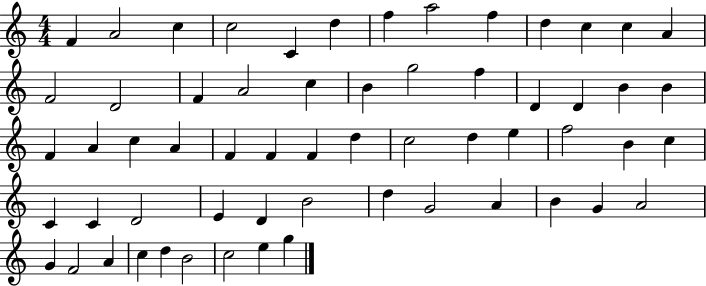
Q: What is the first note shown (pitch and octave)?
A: F4